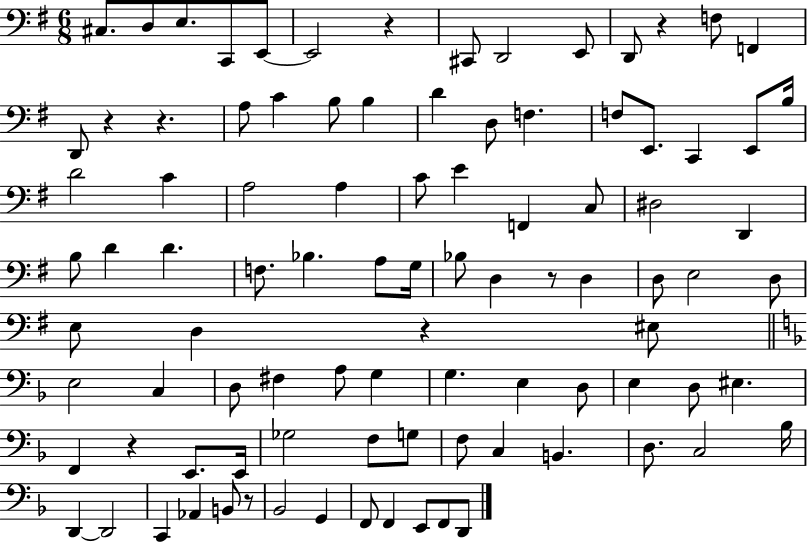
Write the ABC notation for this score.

X:1
T:
M:6/8
L:1/8
K:G clef=bass
^C,3/2 D, E,3/2 =C,, E,,- | E,,4 z2 | ^C,, D,,4 E,, | D,, z2 =F, =F,,2 |
D,, z2 z3 | A, C2 B, B,2 | D2 D, =F,3 | =F, E,,3/2 C,,2 E,, B,/2 |
D4 C2 | A,4 A,2 | C E2 =F,,2 C, | ^D,4 =D,,2 |
B, D2 D3 | =F,3/2 _B,3 A, G,/2 | _B, D,2 z D,2 | D, E,4 D, |
E, D,2 z2 ^E, ||
K:F clef=bass
E,4 C,2 | D, ^F,2 A, G,2 | G,3 E,2 D, | E,2 D, ^E,3 |
F,,2 z2 E,,3/2 E,,/2 | _G,4 F, =G, | F, C,2 =B,,3 | D,3/2 C,4 B,/2 |
D,,2- D,,4 | C,,2 _A,,2 =B,, z | B,,4 G,,2 | F,, F,,2 E,, F,, D,, |]